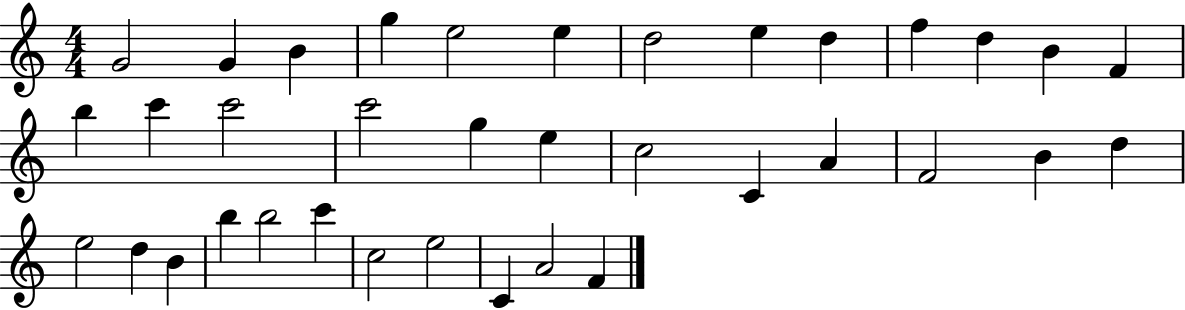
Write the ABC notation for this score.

X:1
T:
M:4/4
L:1/8
K:C
G4 G2 B2 | g2 e4 e2 | d4 e2 d2 | f2 d2 B2 F2 |
b2 c'2 c'4 | c'4 g2 e2 | c4 C2 A2 | F4 B2 d2 |
e4 d2 B2 | b2 b4 c'2 | c4 e4 | C2 A4 F2 |]